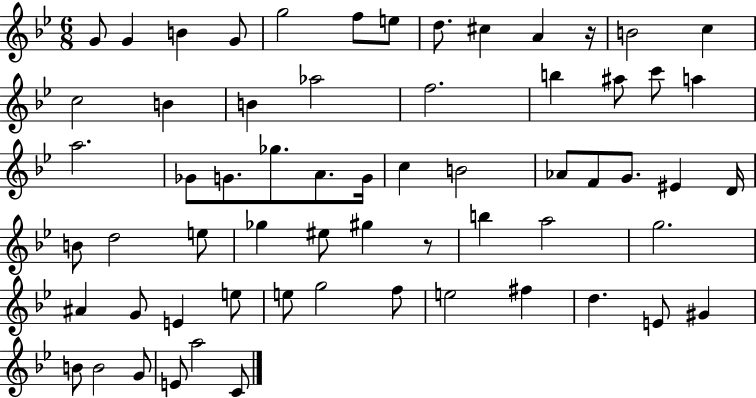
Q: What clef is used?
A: treble